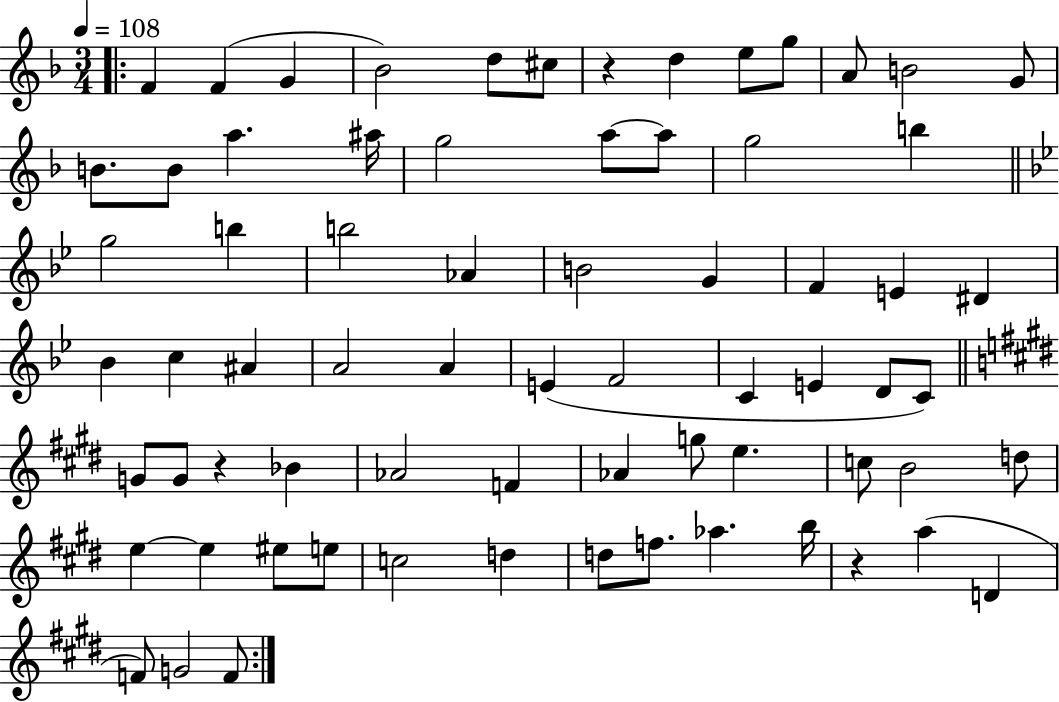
X:1
T:
M:3/4
L:1/8
Q:1/4=108
K:F
|: F2 (F2 G2 | B4) d ^c | z2 d2 e g | A =B4 G |
=B3/2 =B a3 ^a/2 | g4 a- a | g4 =b2 ||
K:Gm
g4 =b2 | =b4 _A2 | =B4 G2 | F2 =E2 ^D2 |
B2 c2 ^A2 | A4 A2 | (=E2 F4 | C2 =E2 D C) ||
K:E
=G =G z2 _B2 | _A4 =F2 | _A2 =g e3 | =c B4 =d |
e2- e2 ^e =e | =c4 =d2 | =d =f3/2 _a3 b/2 | z2 (a2 =D2 |
=F) =G4 =F :|